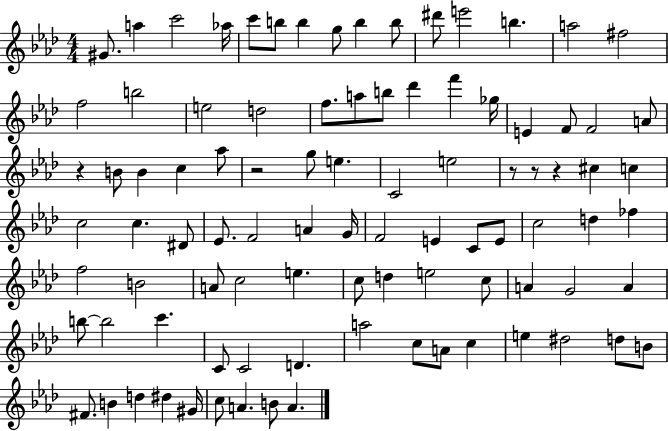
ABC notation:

X:1
T:
M:4/4
L:1/8
K:Ab
^G3/2 =a2 c'4 _a/2 | c' =b =b2 g =b2 =b | ^d' =e'4 =b3 | =a4 ^f4 |
f4 =b4 | =e4 =d4 | f3/2 =a =b d'2 f'2 _g/2 | =E2 F F4 =A |
z2 =B =B2 c2 a | z4 g =e3 | C4 =e4 | z z z2 ^c2 =c2 |
c4 c3 ^D | E3/2 F4 =A2 G/2 | F4 =E2 C =E | c4 =d2 _f2 |
f4 =B4 | =A c4 =e3 | c =d2 =e4 c | =A2 G4 =A2 |
=b- =b4 c'3 | C C4 =D3 | =a4 c =A c2 | =e2 ^d4 =d =B |
^F3/2 =B2 =d2 ^d2 ^G/2 | c =A3 =B =A3 |]